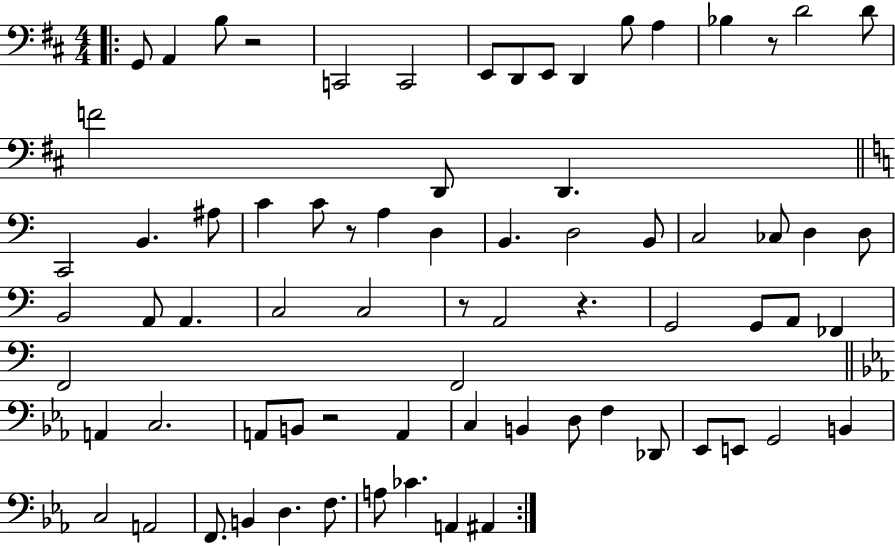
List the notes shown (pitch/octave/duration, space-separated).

G2/e A2/q B3/e R/h C2/h C2/h E2/e D2/e E2/e D2/q B3/e A3/q Bb3/q R/e D4/h D4/e F4/h D2/e D2/q. C2/h B2/q. A#3/e C4/q C4/e R/e A3/q D3/q B2/q. D3/h B2/e C3/h Cb3/e D3/q D3/e B2/h A2/e A2/q. C3/h C3/h R/e A2/h R/q. G2/h G2/e A2/e Fb2/q F2/h F2/h A2/q C3/h. A2/e B2/e R/h A2/q C3/q B2/q D3/e F3/q Db2/e Eb2/e E2/e G2/h B2/q C3/h A2/h F2/e. B2/q D3/q. F3/e. A3/e Cb4/q. A2/q A#2/q